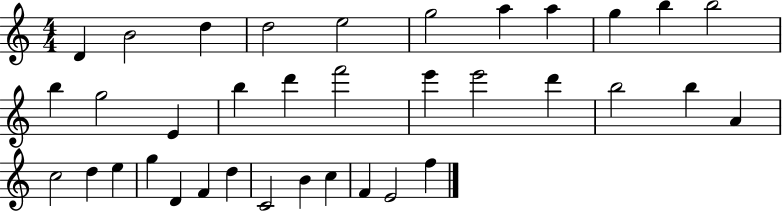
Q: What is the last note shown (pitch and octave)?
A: F5